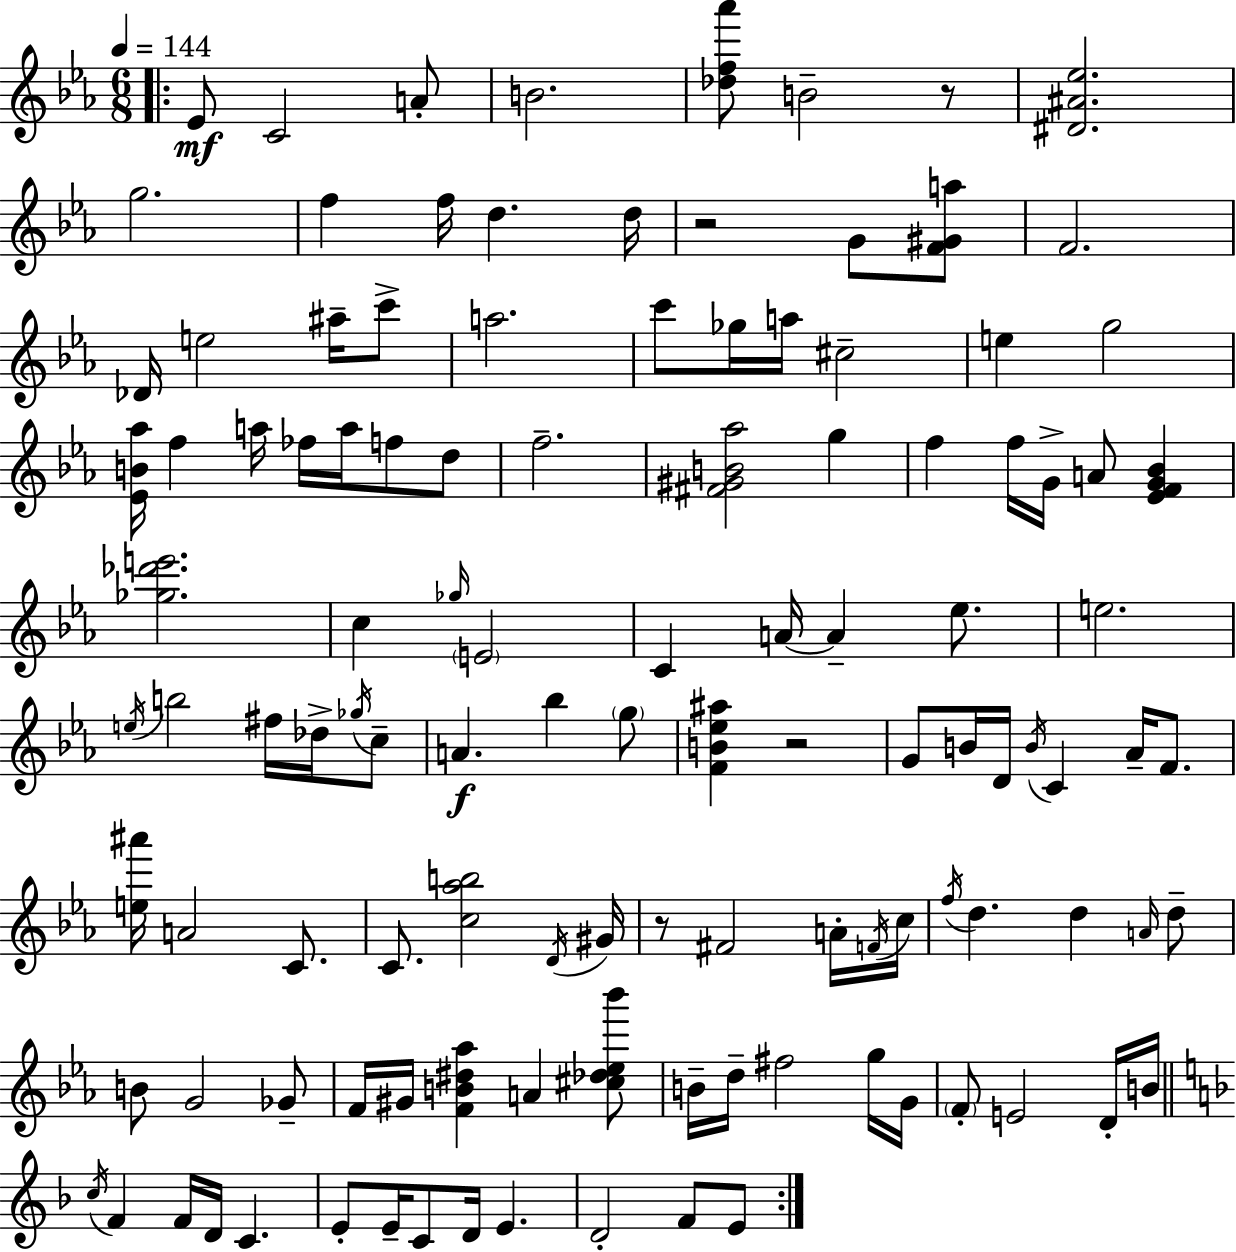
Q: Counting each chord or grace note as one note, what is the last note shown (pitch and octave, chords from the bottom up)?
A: E4